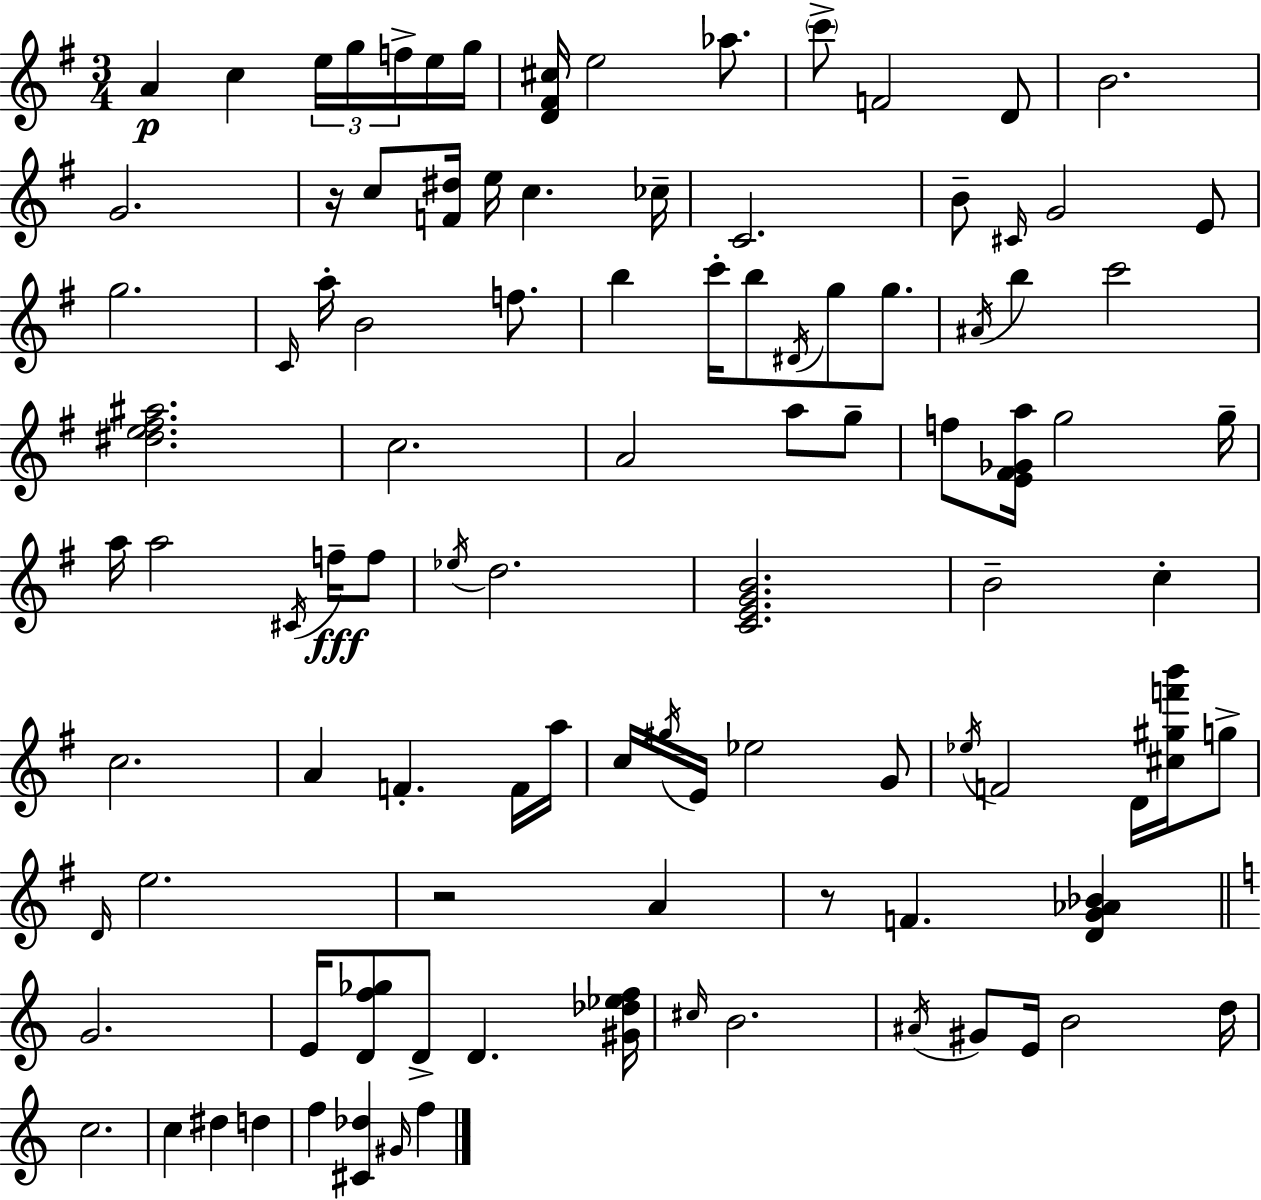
{
  \clef treble
  \numericTimeSignature
  \time 3/4
  \key e \minor
  a'4\p c''4 \tuplet 3/2 { e''16 g''16 f''16-> } e''16 g''16 | <d' fis' cis''>16 e''2 aes''8. | \parenthesize c'''8-> f'2 d'8 | b'2. | \break g'2. | r16 c''8 <f' dis''>16 e''16 c''4. ces''16-- | c'2. | b'8-- \grace { cis'16 } g'2 e'8 | \break g''2. | \grace { c'16 } a''16-. b'2 f''8. | b''4 c'''16-. b''8 \acciaccatura { dis'16 } g''8 g''8. | \acciaccatura { ais'16 } b''4 c'''2 | \break <dis'' e'' fis'' ais''>2. | c''2. | a'2 a''8 g''8-- | f''8 <e' fis' ges' a''>16 g''2 g''16-- | \break a''16 a''2 \acciaccatura { cis'16 }\fff f''16-- f''8 | \acciaccatura { ees''16 } d''2. | <c' e' g' b'>2. | b'2-- c''4-. | \break c''2. | a'4 f'4.-. f'16 a''16 | c''16 \acciaccatura { gis''16 } e'16 ees''2 g'8 | \acciaccatura { ees''16 } f'2 d'16 <cis'' gis'' f''' b'''>16 g''8-> | \break \grace { d'16 } e''2. | r2 a'4 | r8 f'4. <d' g' aes' bes'>4 | \bar "||" \break \key c \major g'2. | e'16 <d' f'' ges''>8 d'8-> d'4. <gis' des'' ees'' f''>16 | \grace { cis''16 } b'2. | \acciaccatura { ais'16 } gis'8 e'16 b'2 d''16 | \break c''2. | c''4 dis''4 d''4 | f''4 <cis' des''>4 \grace { gis'16 } f''4 | \bar "|."
}